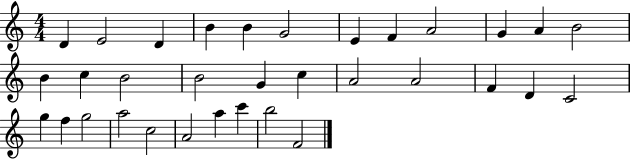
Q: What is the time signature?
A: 4/4